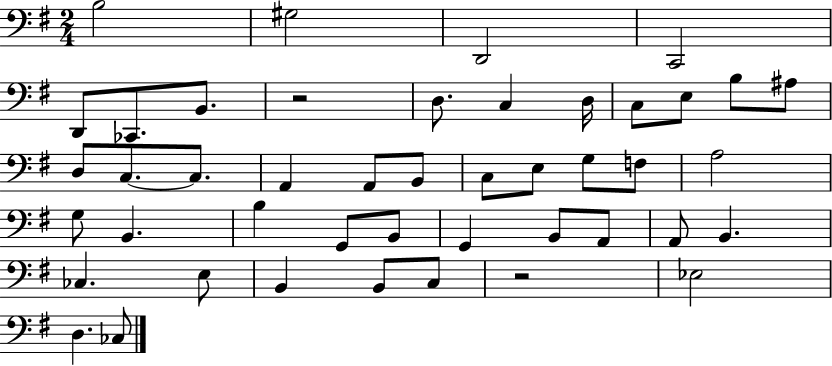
X:1
T:
M:2/4
L:1/8
K:G clef=bass
B,4 | ^G,4 | D,,4 | C,,4 |
D,, _C,,3/2 B,,3/2 | z4 | D,3/2 C,2 D,/2 | C, E, B, ^A, |
D, C,3/2- C,3/2 | A,,2 A,, B,, | C, E, G, =F, | A,4 |
G, B,,3 | B,2 G,, B,, | G,,2 B,, A,, | A,, B,,3 |
_C,3 E, | B,,2 B,, C, | z4 | _E,4 |
D,3 _C, |]